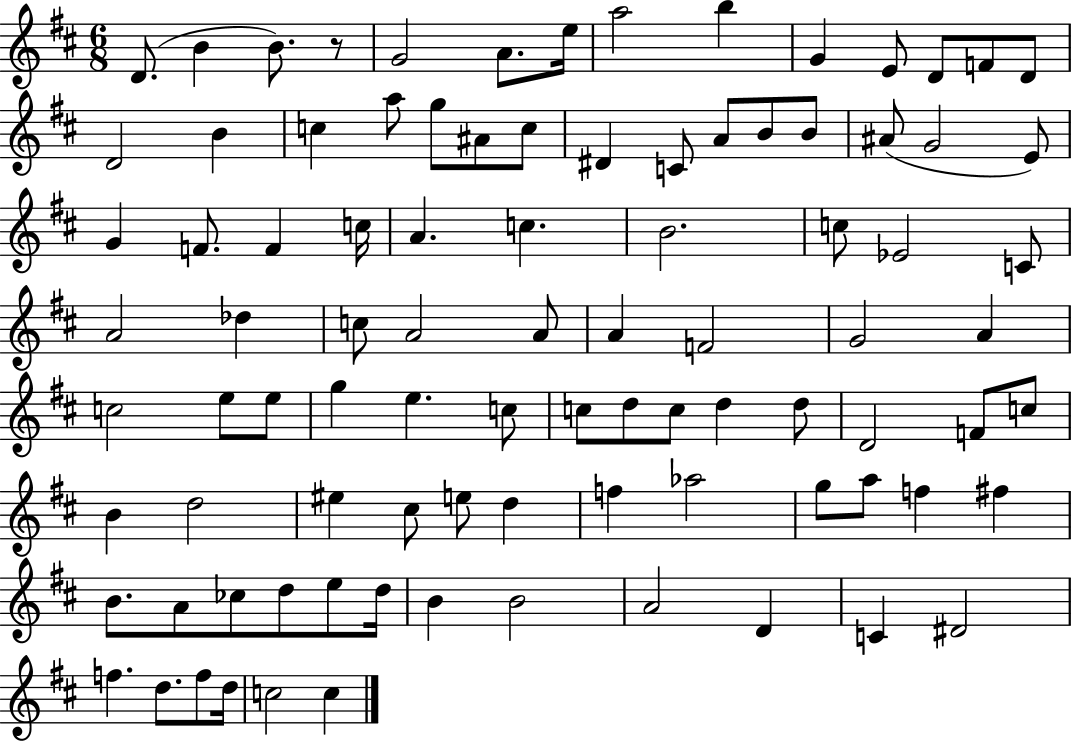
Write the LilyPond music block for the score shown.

{
  \clef treble
  \numericTimeSignature
  \time 6/8
  \key d \major
  d'8.( b'4 b'8.) r8 | g'2 a'8. e''16 | a''2 b''4 | g'4 e'8 d'8 f'8 d'8 | \break d'2 b'4 | c''4 a''8 g''8 ais'8 c''8 | dis'4 c'8 a'8 b'8 b'8 | ais'8( g'2 e'8) | \break g'4 f'8. f'4 c''16 | a'4. c''4. | b'2. | c''8 ees'2 c'8 | \break a'2 des''4 | c''8 a'2 a'8 | a'4 f'2 | g'2 a'4 | \break c''2 e''8 e''8 | g''4 e''4. c''8 | c''8 d''8 c''8 d''4 d''8 | d'2 f'8 c''8 | \break b'4 d''2 | eis''4 cis''8 e''8 d''4 | f''4 aes''2 | g''8 a''8 f''4 fis''4 | \break b'8. a'8 ces''8 d''8 e''8 d''16 | b'4 b'2 | a'2 d'4 | c'4 dis'2 | \break f''4. d''8. f''8 d''16 | c''2 c''4 | \bar "|."
}